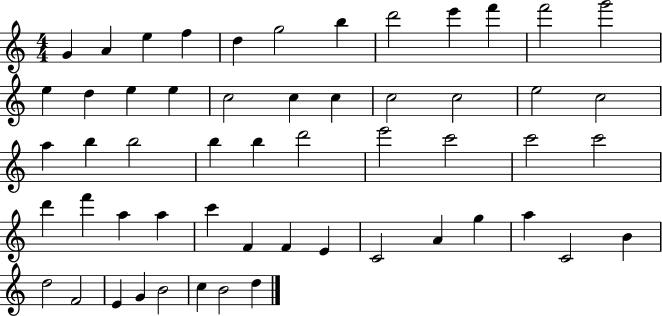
{
  \clef treble
  \numericTimeSignature
  \time 4/4
  \key c \major
  g'4 a'4 e''4 f''4 | d''4 g''2 b''4 | d'''2 e'''4 f'''4 | f'''2 g'''2 | \break e''4 d''4 e''4 e''4 | c''2 c''4 c''4 | c''2 c''2 | e''2 c''2 | \break a''4 b''4 b''2 | b''4 b''4 d'''2 | e'''2 c'''2 | c'''2 c'''2 | \break d'''4 f'''4 a''4 a''4 | c'''4 f'4 f'4 e'4 | c'2 a'4 g''4 | a''4 c'2 b'4 | \break d''2 f'2 | e'4 g'4 b'2 | c''4 b'2 d''4 | \bar "|."
}